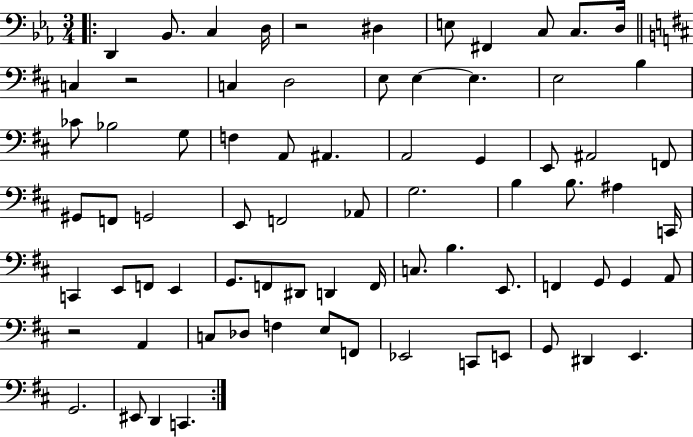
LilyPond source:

{
  \clef bass
  \numericTimeSignature
  \time 3/4
  \key ees \major
  \repeat volta 2 { \bar ".|:" d,4 bes,8. c4 d16 | r2 dis4 | e8 fis,4 c8 c8. d16 | \bar "||" \break \key d \major c4 r2 | c4 d2 | e8 e4~ e4. | e2 b4 | \break ces'8 bes2 g8 | f4 a,8 ais,4. | a,2 g,4 | e,8 ais,2 f,8 | \break gis,8 f,8 g,2 | e,8 f,2 aes,8 | g2. | b4 b8. ais4 c,16 | \break c,4 e,8 f,8 e,4 | g,8. f,8 dis,8 d,4 f,16 | c8. b4. e,8. | f,4 g,8 g,4 a,8 | \break r2 a,4 | c8 des8 f4 e8 f,8 | ees,2 c,8 e,8 | g,8 dis,4 e,4. | \break g,2. | eis,8 d,4 c,4. | }
}